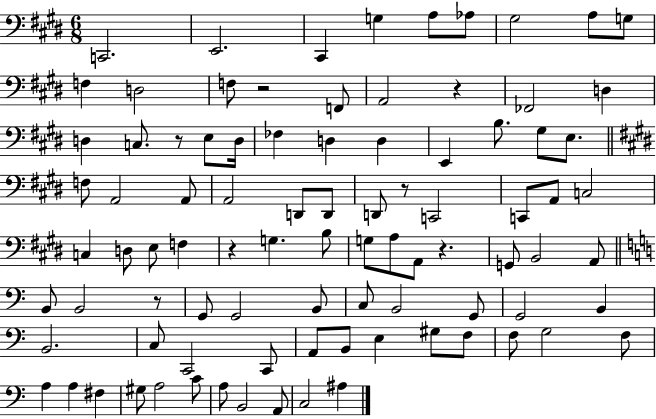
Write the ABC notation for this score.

X:1
T:
M:6/8
L:1/8
K:E clef=bass
=C,,6 | E,,6 | C,,2 =G,2 A, _A, | G,4 A, =G, |
=F,2 =D,4 | =F, z4 =F,, | A,,4 z2 | _F,,4 =D,2 |
=D,2 =C,3/2 z E, =D,/2 | _F,2 =D,2 =D,2 | E,,2 B,3/2 G, E,3/2 ||
K:E clef=bass
=F, A,,4 A,, | A,,4 =D,, =D,, | =D,, z =C,,4 | =C,, A,, =C,4 |
=C,2 =D, E, =F,2 | z2 =G,3 B, | =G, A, A,, z3 | =G,, B,,4 A,, ||
K:Am clef=bass
B,, B,,4 z | G,, G,,4 B,, | C, B,,4 G,, | G,,4 B,,2 |
B,,6 | C, C,,4 C,, | A,, B,, E,2 ^G, F, | F, G,4 F, |
A,2 A,2 ^F,2 | ^G, A,4 C | A, B,,4 A,, | C,4 ^A,2 |]